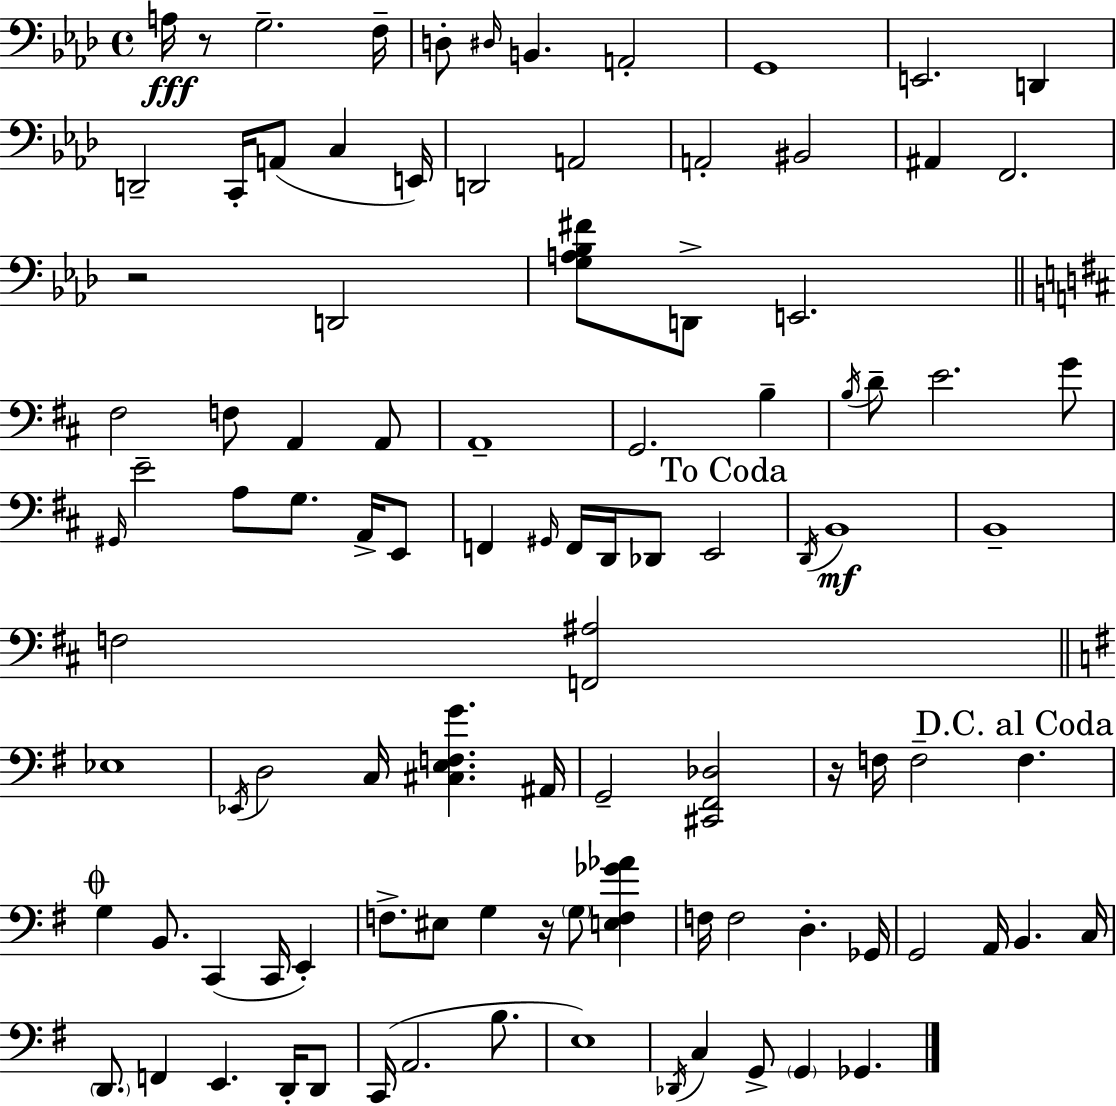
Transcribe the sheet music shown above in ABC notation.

X:1
T:
M:C
L:1/8
K:Fm clef=bass
!fff!=A,/2 z !tenuto!G,6 !tenuto!F,/2 | .=D, {^D,/2} =B,,3 .=A,,4 | G,,8 | =E,,6 =D,,2 |
!tenuto!=D,,4 .C,,/2 (=A,, C,2 =E,,/2) | =D,,4 =A,,4 | .=A,,4 ^B,,4 | ^A,,2 F,,6 |
z4 =D,,4 | [G,=A,B,^F] !accent!=D,, =E,,6 ||
K:D clef=bass
F,4 =F, A,,2 A,, | !tenuto!A,,8 | G,,6 !tenuto!B,2 | {/B,/2} !tenuto!D E6 G |
{^G,,/2} !tenuto!E4 A, =G,3/2 !accent!A,,/2 E,, | =F,,2 {^G,,/2} =F,,/2 D,,/2 _D,, E,,4 "^To Coda"| {/D,,/2} !mf!B,,8 | !tenuto!B,,8 |
=F,4 [=F,,^A,]4 ||
K:Em clef=bass
_E,8 | {/_E,,/2} D,4 C,/2 [^C,=E,=F,G]3 ^A,,/2 | !tenuto!G,,4 [^C,,F,,_D,]4 | z/2 =F,/2 !tenuto!=F,4 =F,3 "^D.C. al Coda"|
!coda!G,2 B,,3/2 (C,,2 C,,/2 .E,,2) | !accent!=F,3/2 ^E, G,2 z/2 G, [=E,=F,_G_A]2 | =F,/2 =F,4 .D,3 _G,,/2 | G,,4 A,,/2 B,,3 C,/2 |
D,,3/2 =F,,2 E,,3 .D,,/2 D,, | (C,,/2 A,,6 B,3/2 | E,8) | {/_D,,/2} C,2 !accent!G,, G,,2 _G,,3 |]